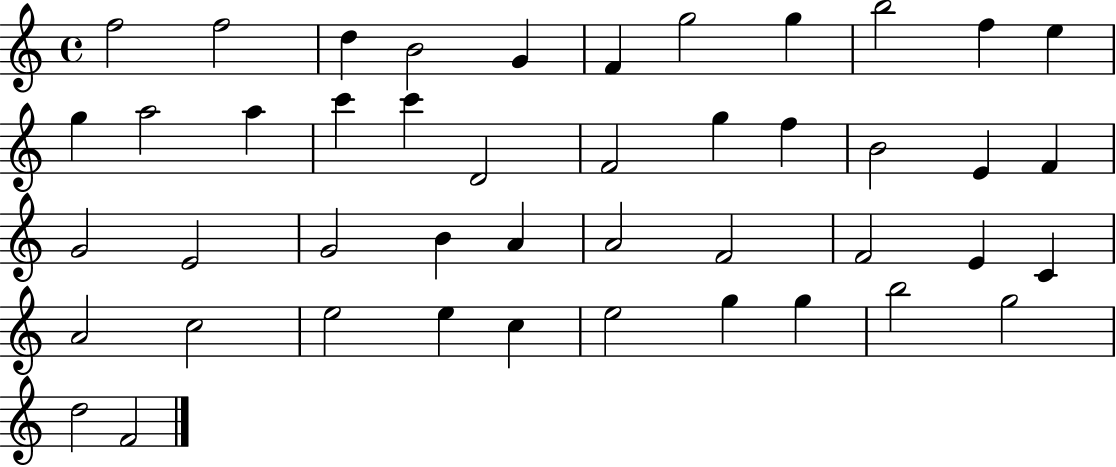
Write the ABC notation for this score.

X:1
T:
M:C
L:1/8
K:C
f4 f4 | d2 B4 G2 | F2 g4 g2 | b4 f2 e2 |
g2 a4 a2 | c'2 c'2 D4 | F4 g2 f2 | B4 E2 F2 |
G4 E4 | G4 B2 A2 | A4 F4 | F4 E2 C2 |
A4 c4 | e4 e2 c2 | e4 g2 g2 | b4 g4 |
d4 F4 |]